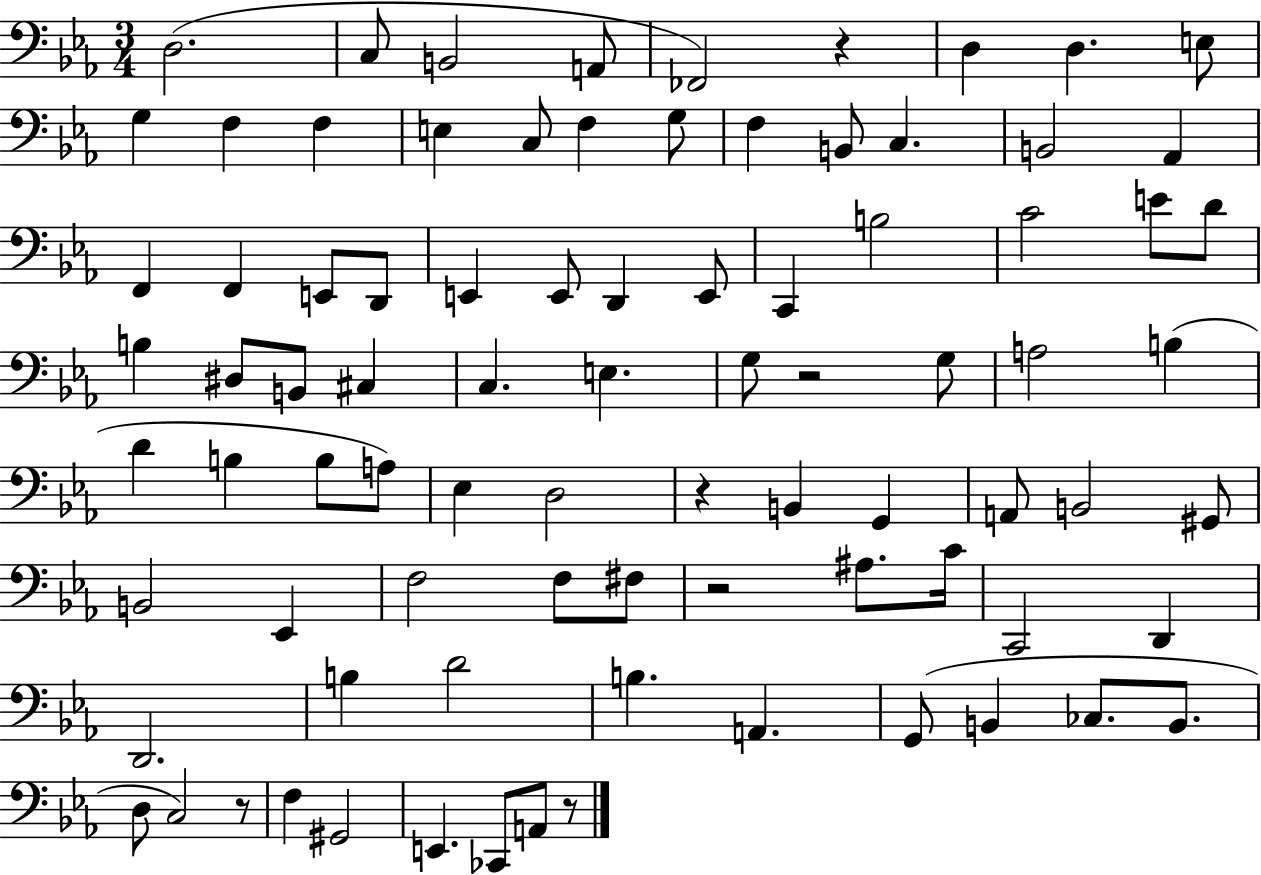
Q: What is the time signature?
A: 3/4